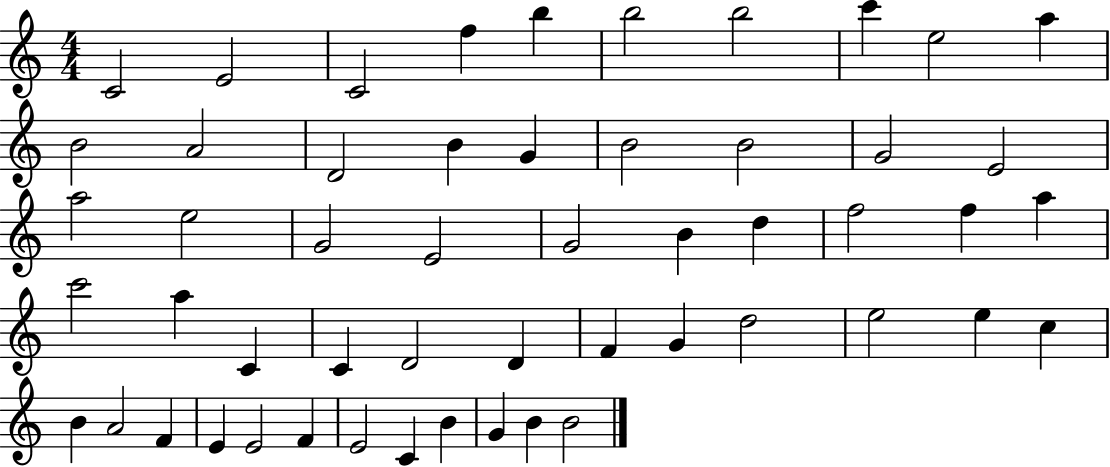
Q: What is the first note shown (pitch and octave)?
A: C4